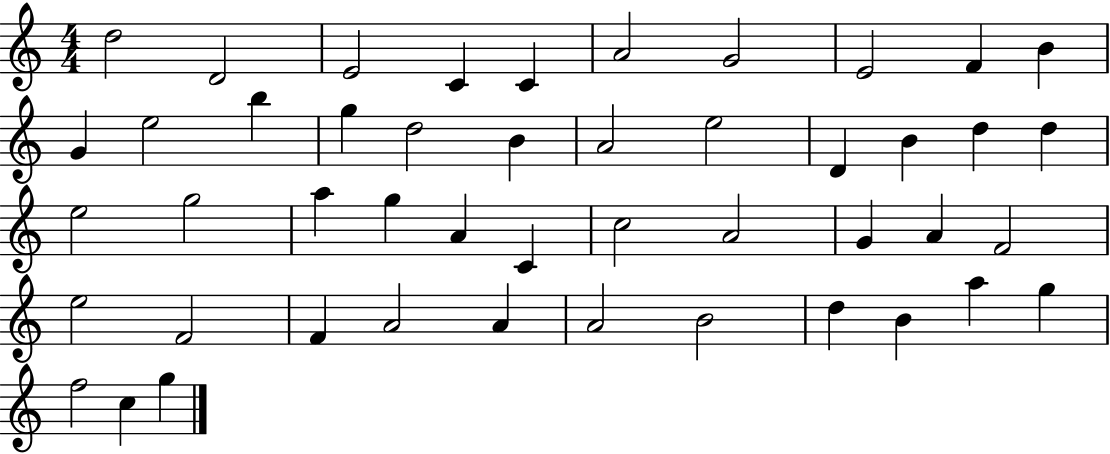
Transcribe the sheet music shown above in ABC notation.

X:1
T:
M:4/4
L:1/8
K:C
d4 D4 | E4 C2 C2 | A4 G4 | E4 F2 B2 |
G2 e4 b2 | g2 d4 B2 | A4 e4 | D2 B2 d2 d2 |
e4 g4 | a2 g2 A2 C2 | c4 A4 | G2 A2 F4 |
e4 F4 | F2 A4 A2 | A4 B4 | d2 B2 a2 g2 |
f4 c2 g2 |]